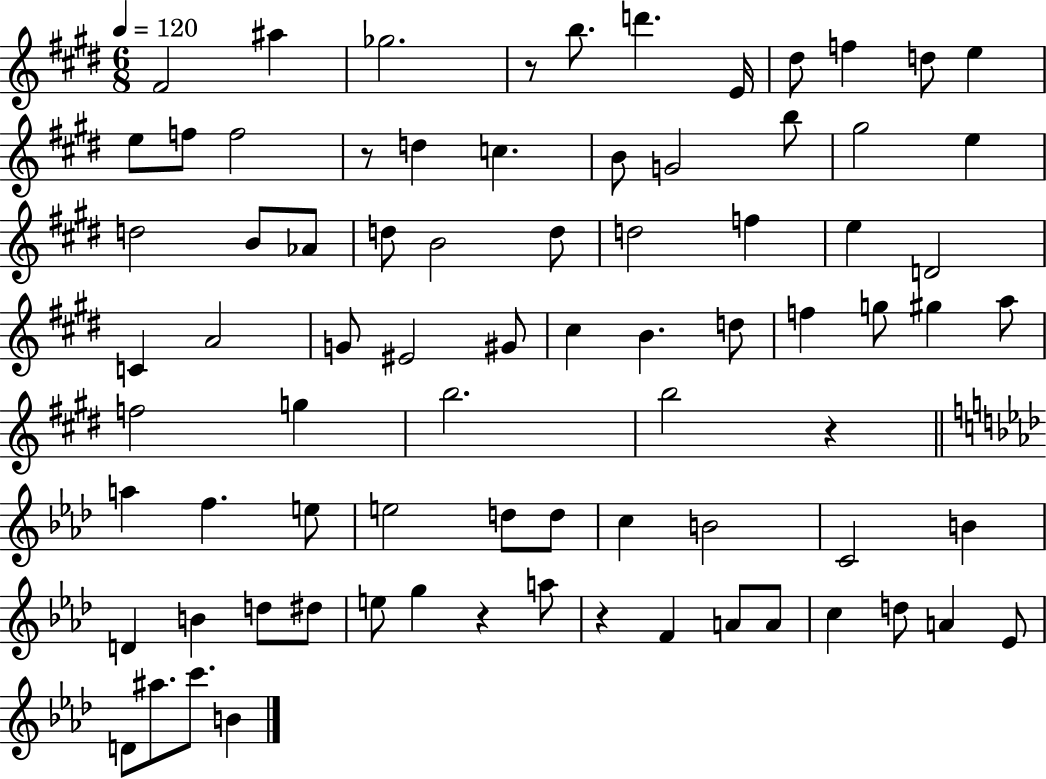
X:1
T:
M:6/8
L:1/8
Q:1/4=120
K:E
F4 ^a2 | _g6 | z b3/2 =d'3 E/2 | d =f2 =d e2 |
e =f =f4 | z =d2 =c3 | B =G4 b | g4 e2 |
=d4 B _A | =d B4 =d | =d4 =f2 | e2 =D4 |
=C2 A4 | =G ^E4 ^G | c2 B3 =d | =f2 =g ^g2 a |
=f4 =g2 | b6 | b4 z2 ||
K:Fm
=a2 f3 =e | =e4 =d =d | c2 =B4 | C4 =B2 |
=D2 =B2 =d ^d | =e g2 z2 =a | z2 F2 =A =A | c2 =d =A2 E |
=D ^a3/2 c'3/2 =B2 |]